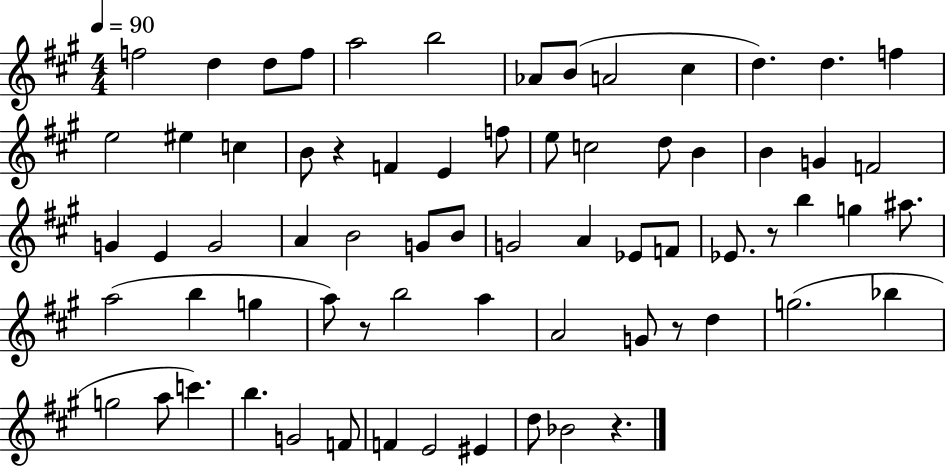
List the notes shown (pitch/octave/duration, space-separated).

F5/h D5/q D5/e F5/e A5/h B5/h Ab4/e B4/e A4/h C#5/q D5/q. D5/q. F5/q E5/h E#5/q C5/q B4/e R/q F4/q E4/q F5/e E5/e C5/h D5/e B4/q B4/q G4/q F4/h G4/q E4/q G4/h A4/q B4/h G4/e B4/e G4/h A4/q Eb4/e F4/e Eb4/e. R/e B5/q G5/q A#5/e. A5/h B5/q G5/q A5/e R/e B5/h A5/q A4/h G4/e R/e D5/q G5/h. Bb5/q G5/h A5/e C6/q. B5/q. G4/h F4/e F4/q E4/h E#4/q D5/e Bb4/h R/q.